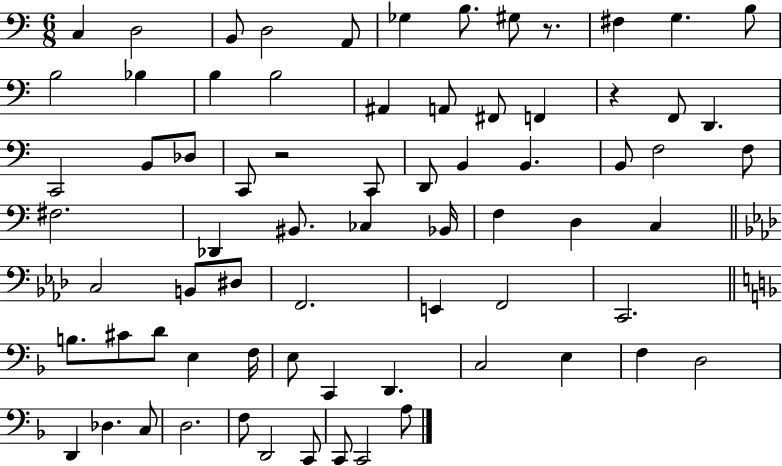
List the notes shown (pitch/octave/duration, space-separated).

C3/q D3/h B2/e D3/h A2/e Gb3/q B3/e. G#3/e R/e. F#3/q G3/q. B3/e B3/h Bb3/q B3/q B3/h A#2/q A2/e F#2/e F2/q R/q F2/e D2/q. C2/h B2/e Db3/e C2/e R/h C2/e D2/e B2/q B2/q. B2/e F3/h F3/e F#3/h. Db2/q B#2/e. Cb3/q Bb2/s F3/q D3/q C3/q C3/h B2/e D#3/e F2/h. E2/q F2/h C2/h. B3/e. C#4/e D4/e E3/q F3/s E3/e C2/q D2/q. C3/h E3/q F3/q D3/h D2/q Db3/q. C3/e D3/h. F3/e D2/h C2/e C2/e C2/h A3/e